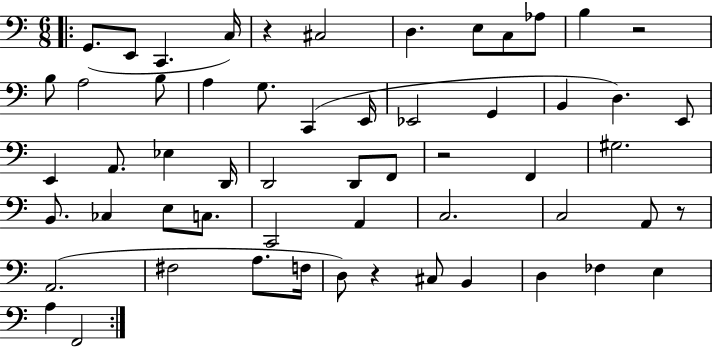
{
  \clef bass
  \numericTimeSignature
  \time 6/8
  \key c \major
  \repeat volta 2 { \bar ".|:" g,8.( e,8 c,4. c16) | r4 cis2 | d4. e8 c8 aes8 | b4 r2 | \break b8 a2 b8 | a4 g8. c,4( e,16 | ees,2 g,4 | b,4 d4.) e,8 | \break e,4 a,8. ees4 d,16 | d,2 d,8 f,8 | r2 f,4 | gis2. | \break b,8. ces4 e8 c8. | c,2 a,4 | c2. | c2 a,8 r8 | \break a,2.( | fis2 a8. f16 | d8) r4 cis8 b,4 | d4 fes4 e4 | \break a4 f,2 | }
}